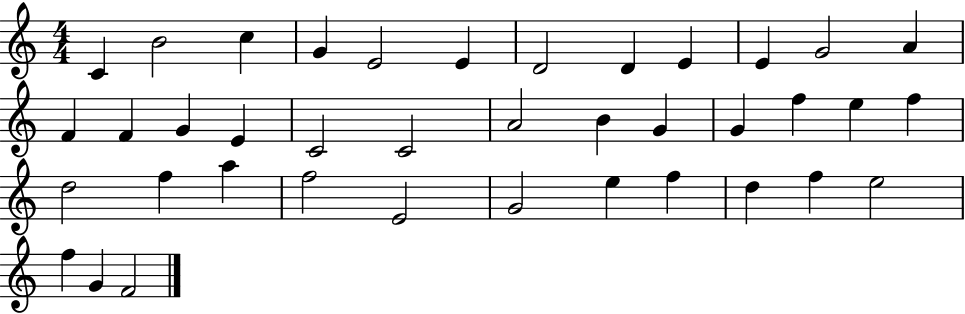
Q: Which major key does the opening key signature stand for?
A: C major